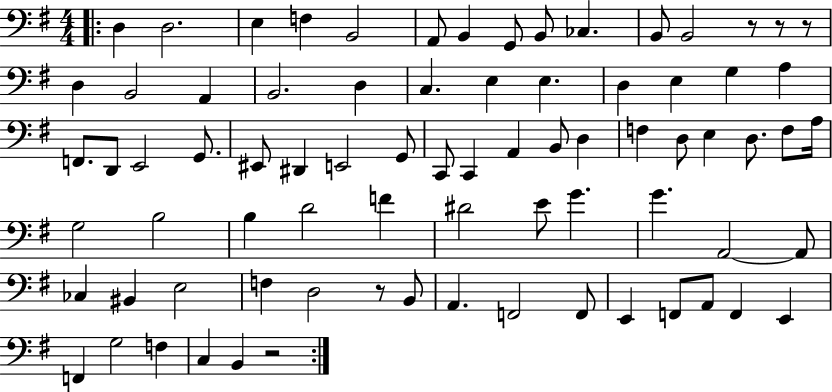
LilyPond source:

{
  \clef bass
  \numericTimeSignature
  \time 4/4
  \key g \major
  \repeat volta 2 { \bar ".|:" d4 d2. | e4 f4 b,2 | a,8 b,4 g,8 b,8 ces4. | b,8 b,2 r8 r8 r8 | \break d4 b,2 a,4 | b,2. d4 | c4. e4 e4. | d4 e4 g4 a4 | \break f,8. d,8 e,2 g,8. | eis,8 dis,4 e,2 g,8 | c,8 c,4 a,4 b,8 d4 | f4 d8 e4 d8. f8 a16 | \break g2 b2 | b4 d'2 f'4 | dis'2 e'8 g'4. | g'4. a,2~ a,8 | \break ces4 bis,4 e2 | f4 d2 r8 b,8 | a,4. f,2 f,8 | e,4 f,8 a,8 f,4 e,4 | \break f,4 g2 f4 | c4 b,4 r2 | }
}